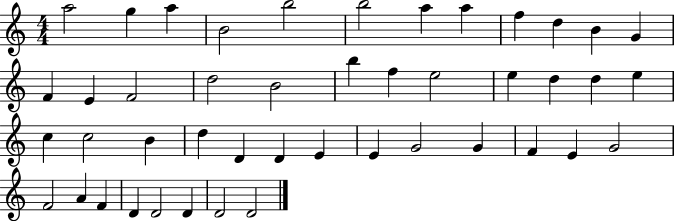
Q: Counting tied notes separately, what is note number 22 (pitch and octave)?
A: D5